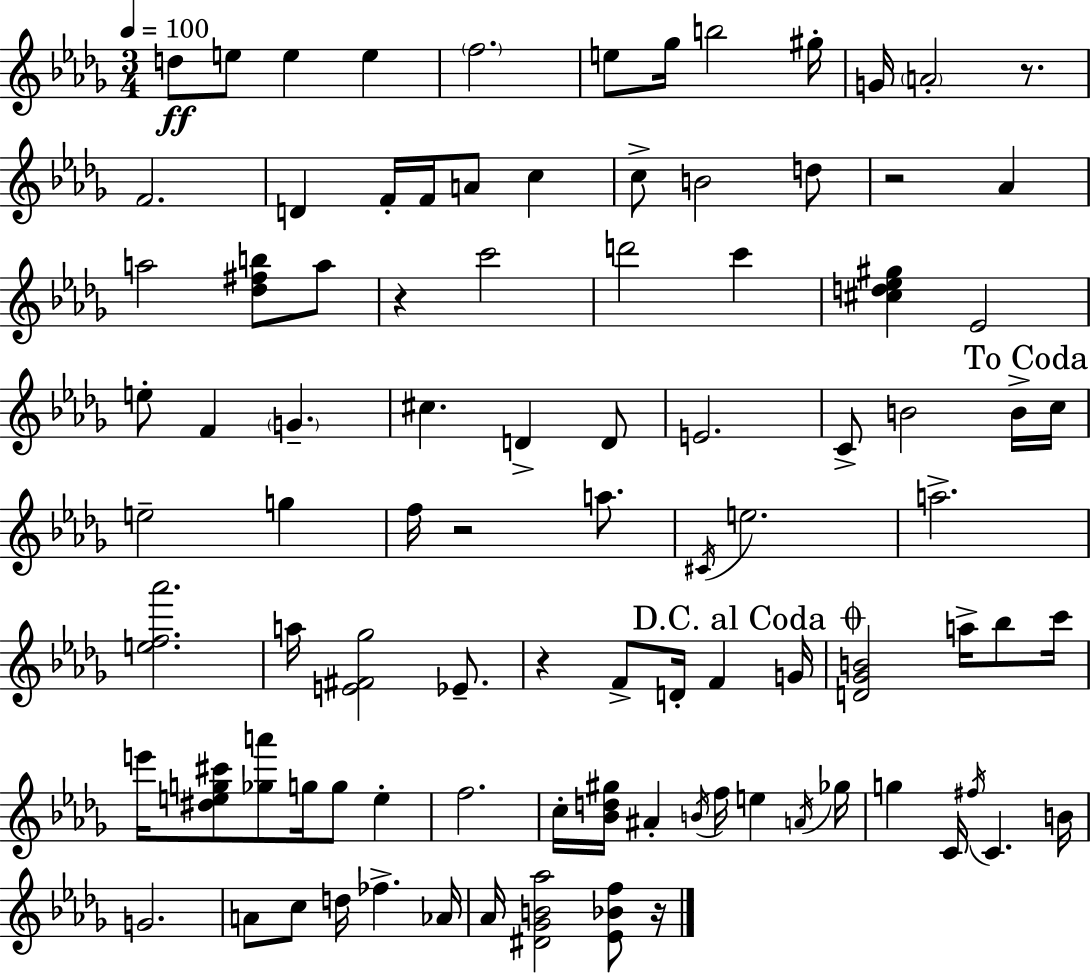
X:1
T:
M:3/4
L:1/8
Q:1/4=100
K:Bbm
!ff!=d =e =e2 =e2 | f6 | =e g/2 =b4 .^g/2 | =G/2 .=A4 z3/2 |
F6 | =D2 .F/2 F/2 =A c2 | !accent!c =B4 =d | z4 A2 |
=a4 [d^f=b] =a | z2 c'4 | =d'4 c'2 | [^c=de^g]2 E4 |
.=e F2 !tenuto!=G3 | ^c3 !accent!=D2 =D | =E6 | !accent!C =B4 !accent!=B/2 c/2 "^To Coda"|
!tenuto!=e4 =g2 | f/2 z4 =a3/2 | {/^C/2} =e6 | !accent!=a6 |
[=efa']6 | =a/2 [=E^Fg]4 !tenuto!_E3/2 | z2 !accent!F .=D/2 F2 =G/2 "^D.C. al Coda"| !coda![=DG=B]4 !accent!=a/2 _b c'/2 |
=e'/2 [^d=e=g^c'] [_g=a'] =g/2 =g .=e2 | f6 | .c/2 [B=d^g]/2 .^A2 {/=B/2} f/2 =e2 {/=A/2} _g/2 | =g2 C/2 {/^f/2} C3 =B/2 |
=G6 | =A c =d/2 !accent!_f3 _A/2 | A/2 [^DG=Ba]4 [E_Bf] z/2 |]